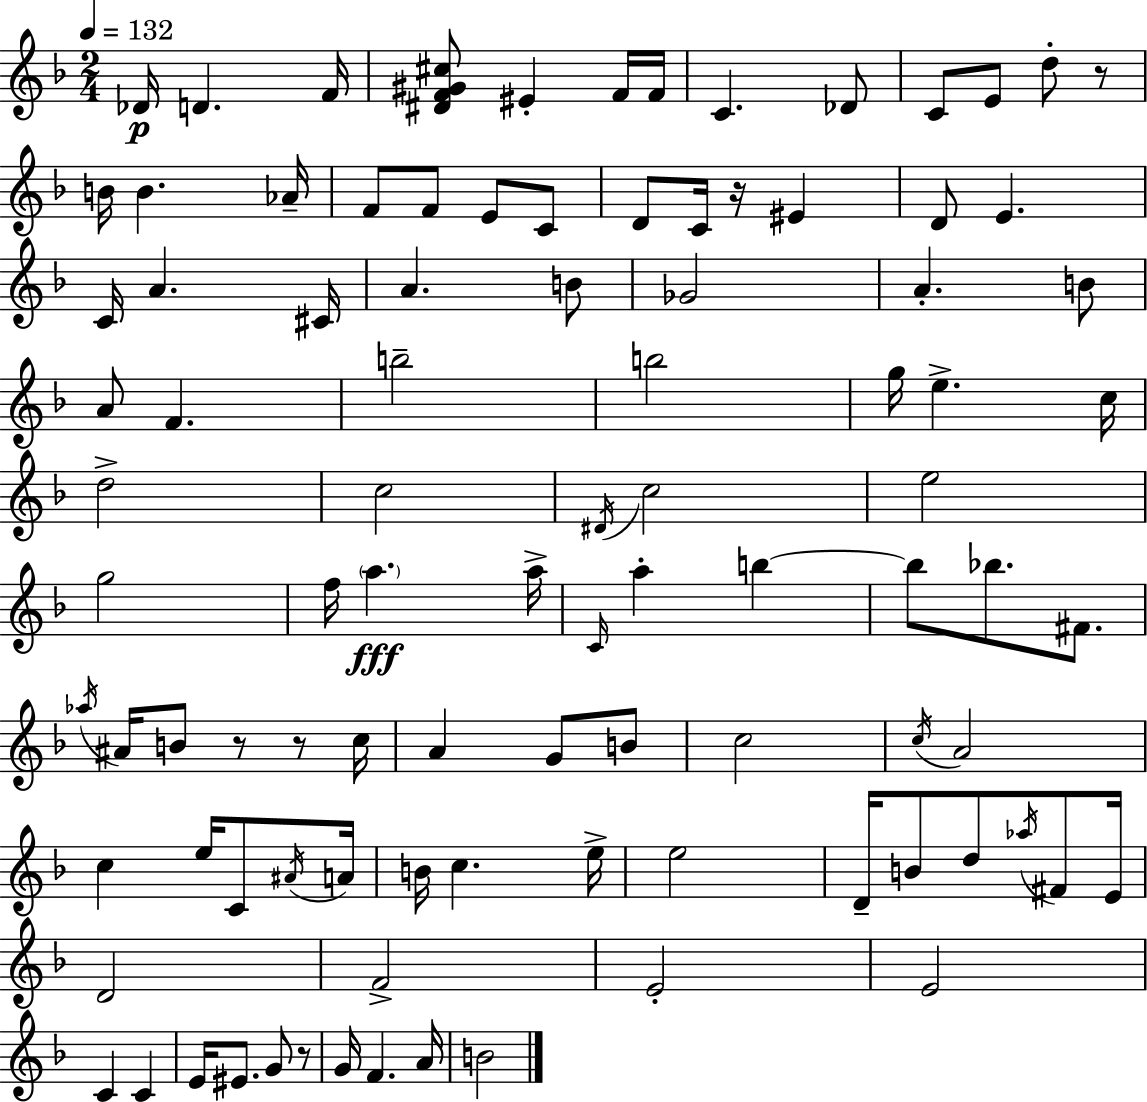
X:1
T:
M:2/4
L:1/8
Q:1/4=132
K:F
!p!_D/2 =D3 F/2 | [^DF^G^c] .^E2 F/2 F/2 | C3 _D | C E .d z |
=B/2 =B3 !tenuto!_A/2 | F F E C | D C/2 z/2 ^E2 | D E3 |
C/2 A3 ^C/2 | A3 =B | _G4 | .A3 =B |
A F3 | !tenuto!=b4 | =b4 | g/2 !accent!e3 c/2 |
!accent!d4 | c4 | {/^D/2} c4 | e4 |
g4 | f/2 !fff!a3 !accent!a/2 | {C/2} .a2 =b2- | =b _b3/2 ^F3/2 |
{/_a/2} ^A/2 =B z z c/2 | A2 G =B | c4 | {/c/2} A4 |
c2 e/2 C {/^A/2} =A/2 | =B/2 c3 !accent!e/2 | e4 | !tenuto!D/2 =B d {/_a/2} ^F E/2 |
D4 | !accent!F4 | .E4 | E4 |
C2 C2 | E/2 ^E3/2 G z | G/2 F3 A/2 | =B4 |]